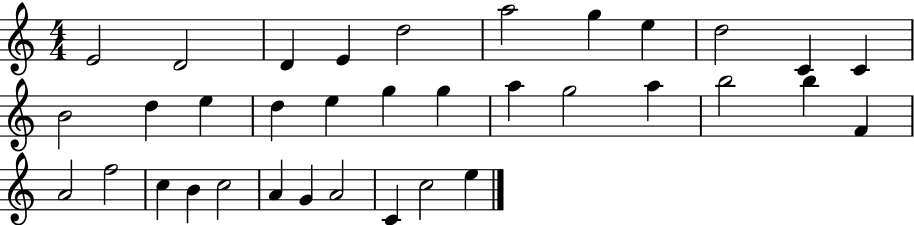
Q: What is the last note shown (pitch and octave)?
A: E5